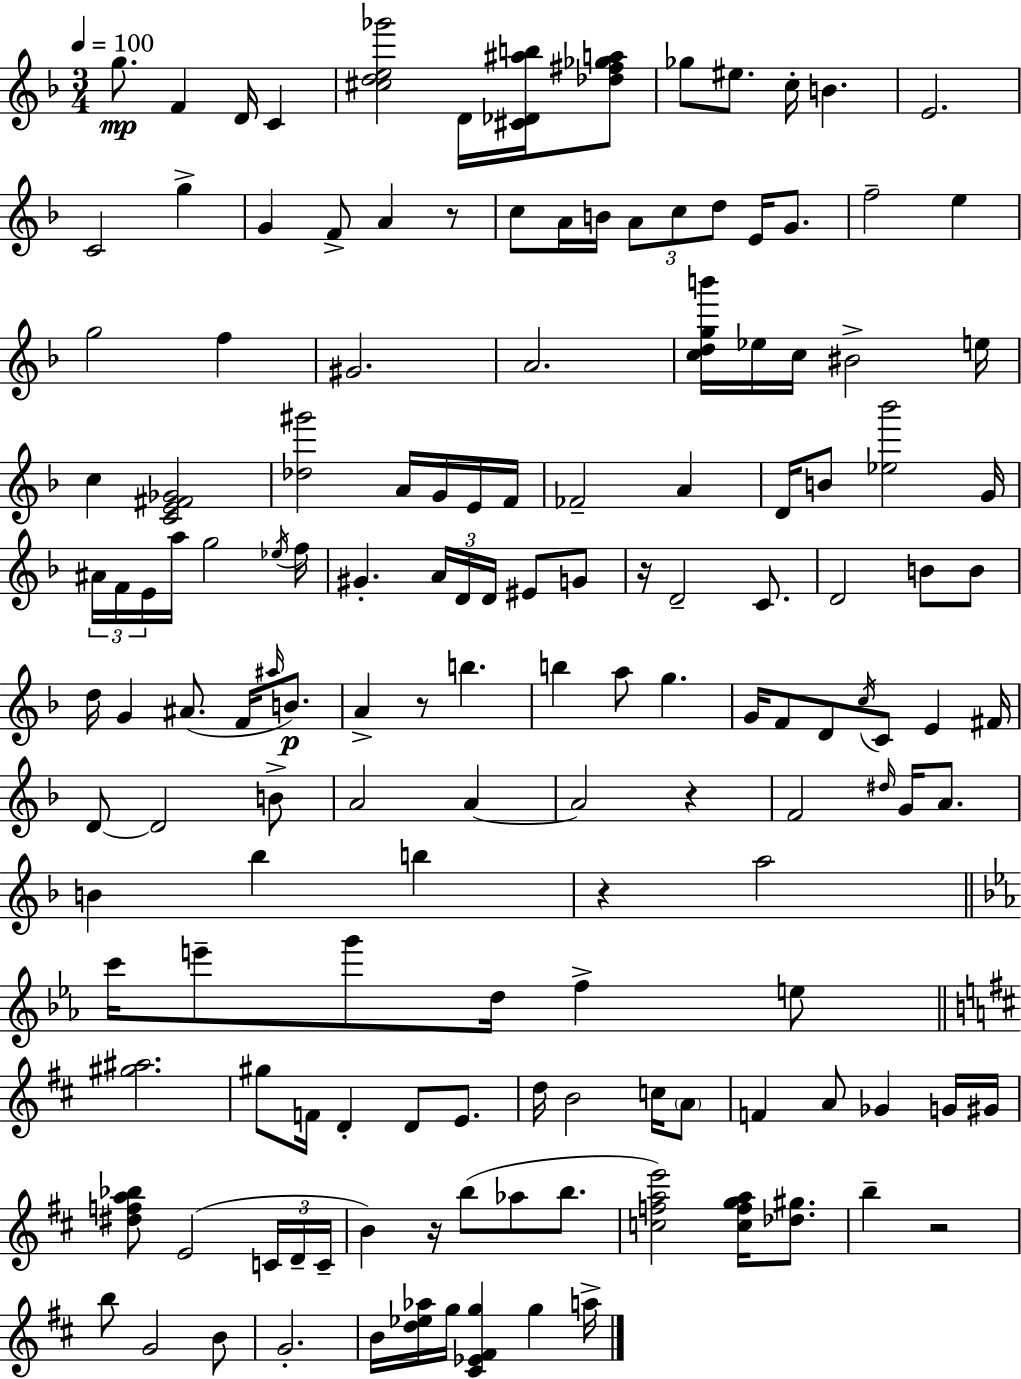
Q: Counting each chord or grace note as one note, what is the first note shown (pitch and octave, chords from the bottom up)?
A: G5